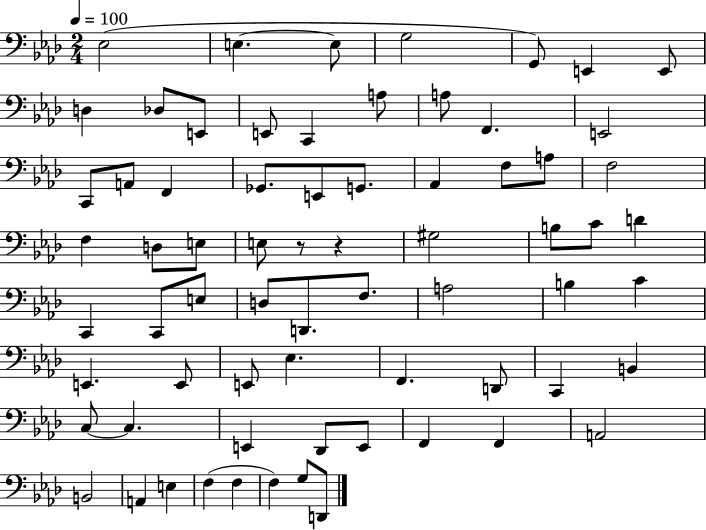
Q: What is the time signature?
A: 2/4